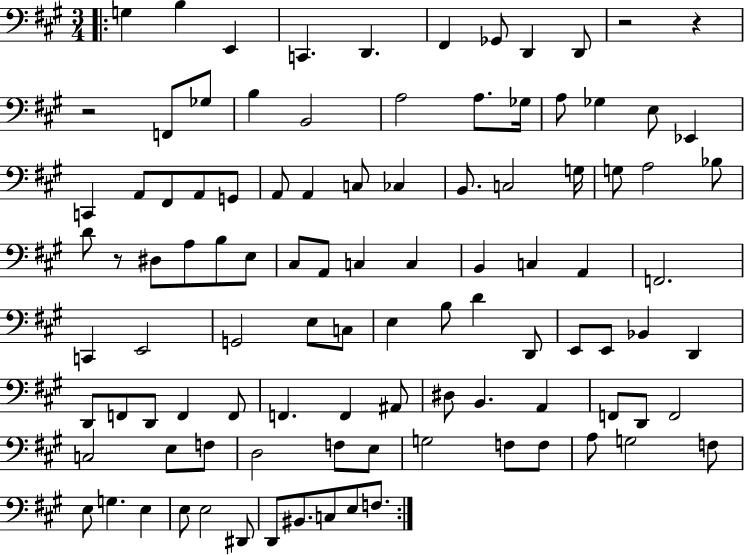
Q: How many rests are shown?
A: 4